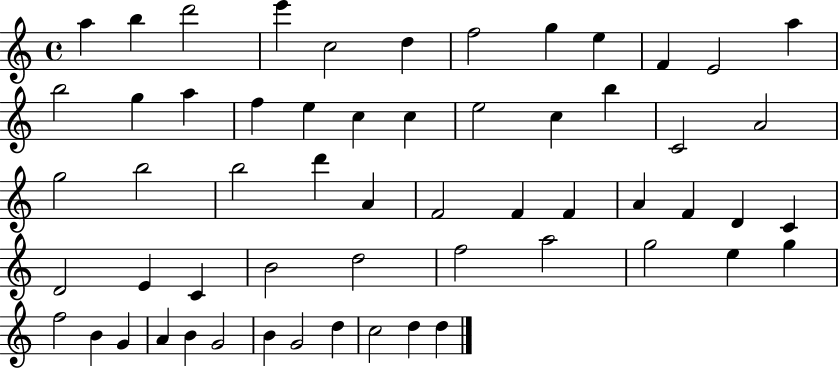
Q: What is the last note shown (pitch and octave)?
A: D5